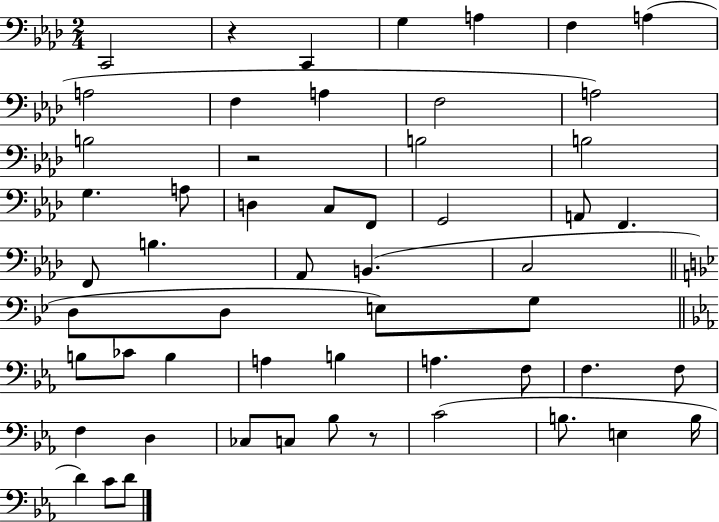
{
  \clef bass
  \numericTimeSignature
  \time 2/4
  \key aes \major
  c,2 | r4 c,4 | g4 a4 | f4 a4( | \break a2 | f4 a4 | f2 | a2) | \break b2 | r2 | b2 | b2 | \break g4. a8 | d4 c8 f,8 | g,2 | a,8 f,4. | \break f,8 b4. | aes,8 b,4.( | c2 | \bar "||" \break \key bes \major d8 d8 e8) g8 | \bar "||" \break \key c \minor b8 ces'8 b4 | a4 b4 | a4. f8 | f4. f8 | \break f4 d4 | ces8 c8 bes8 r8 | c'2( | b8. e4 b16 | \break d'4) c'8 d'8 | \bar "|."
}